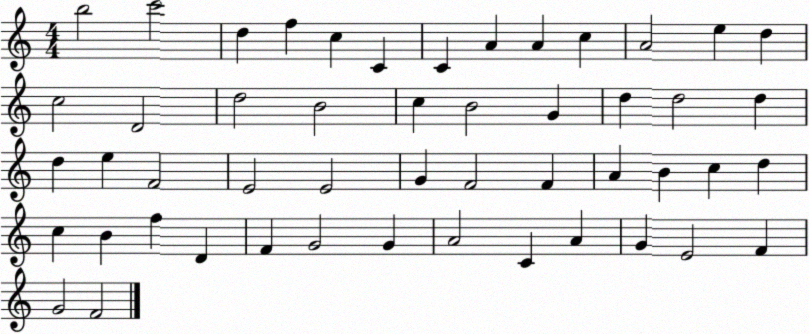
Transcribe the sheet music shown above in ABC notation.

X:1
T:
M:4/4
L:1/8
K:C
b4 c'4 | d2 f2 c2 C2 | C2 A2 A2 c2 | A4 e2 d2 |
c4 D4 | d4 B4 | c2 B4 G2 | d2 d4 d2 |
d2 e2 F4 | E4 E4 | G2 F4 F2 | A2 B2 c2 d2 |
c2 B2 f2 D2 | F2 G4 G2 | A4 C2 A2 | G2 E4 F2 |
G4 F4 |]